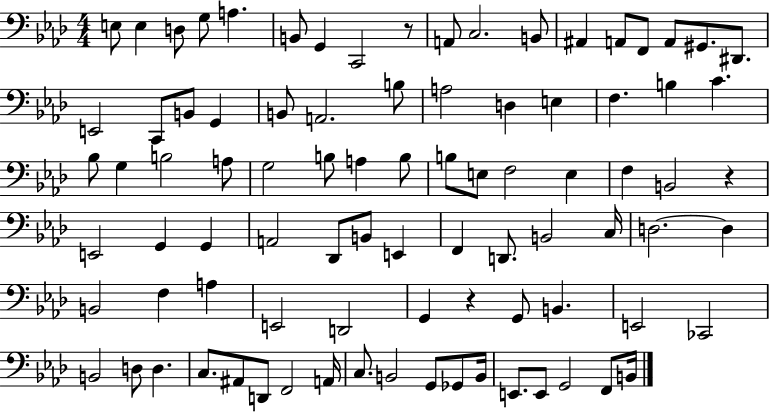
E3/e E3/q D3/e G3/e A3/q. B2/e G2/q C2/h R/e A2/e C3/h. B2/e A#2/q A2/e F2/e A2/e G#2/e. D#2/e. E2/h C2/e B2/e G2/q B2/e A2/h. B3/e A3/h D3/q E3/q F3/q. B3/q C4/q. Bb3/e G3/q B3/h A3/e G3/h B3/e A3/q B3/e B3/e E3/e F3/h E3/q F3/q B2/h R/q E2/h G2/q G2/q A2/h Db2/e B2/e E2/q F2/q D2/e. B2/h C3/s D3/h. D3/q B2/h F3/q A3/q E2/h D2/h G2/q R/q G2/e B2/q. E2/h Cb2/h B2/h D3/e D3/q. C3/e. A#2/e D2/e F2/h A2/s C3/e. B2/h G2/e Gb2/e B2/s E2/e. E2/e G2/h F2/e B2/s